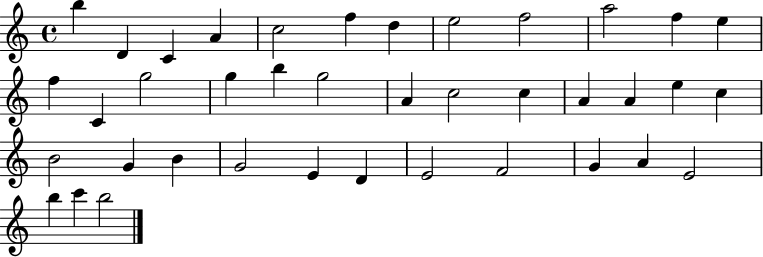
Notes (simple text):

B5/q D4/q C4/q A4/q C5/h F5/q D5/q E5/h F5/h A5/h F5/q E5/q F5/q C4/q G5/h G5/q B5/q G5/h A4/q C5/h C5/q A4/q A4/q E5/q C5/q B4/h G4/q B4/q G4/h E4/q D4/q E4/h F4/h G4/q A4/q E4/h B5/q C6/q B5/h